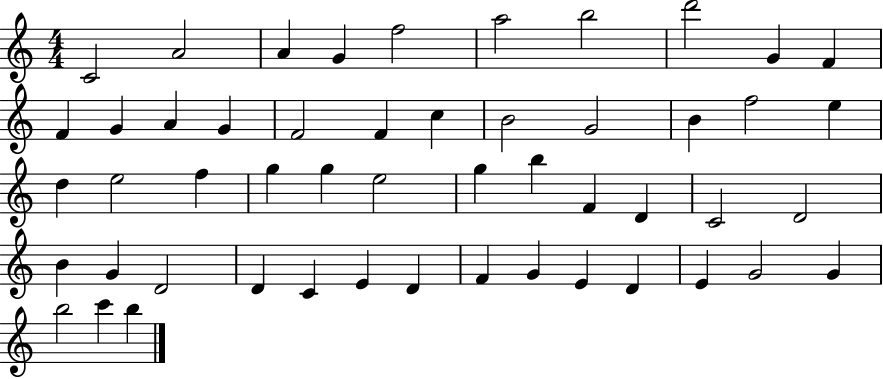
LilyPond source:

{
  \clef treble
  \numericTimeSignature
  \time 4/4
  \key c \major
  c'2 a'2 | a'4 g'4 f''2 | a''2 b''2 | d'''2 g'4 f'4 | \break f'4 g'4 a'4 g'4 | f'2 f'4 c''4 | b'2 g'2 | b'4 f''2 e''4 | \break d''4 e''2 f''4 | g''4 g''4 e''2 | g''4 b''4 f'4 d'4 | c'2 d'2 | \break b'4 g'4 d'2 | d'4 c'4 e'4 d'4 | f'4 g'4 e'4 d'4 | e'4 g'2 g'4 | \break b''2 c'''4 b''4 | \bar "|."
}